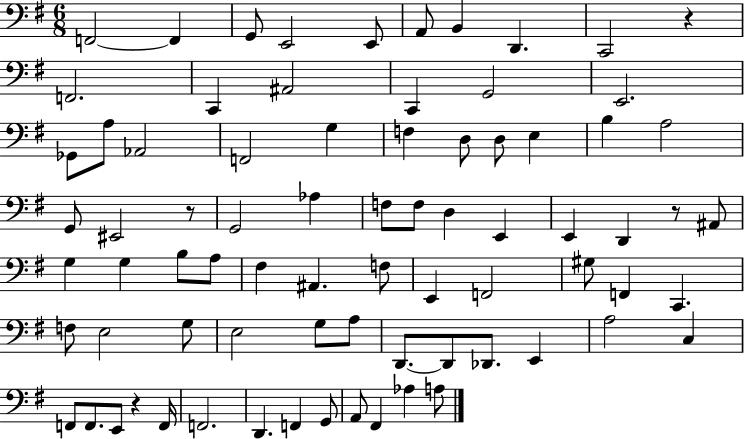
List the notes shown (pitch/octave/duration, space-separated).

F2/h F2/q G2/e E2/h E2/e A2/e B2/q D2/q. C2/h R/q F2/h. C2/q A#2/h C2/q G2/h E2/h. Gb2/e A3/e Ab2/h F2/h G3/q F3/q D3/e D3/e E3/q B3/q A3/h G2/e E#2/h R/e G2/h Ab3/q F3/e F3/e D3/q E2/q E2/q D2/q R/e A#2/e G3/q G3/q B3/e A3/e F#3/q A#2/q. F3/e E2/q F2/h G#3/e F2/q C2/q. F3/e E3/h G3/e E3/h G3/e A3/e D2/e. D2/e Db2/e. E2/q A3/h C3/q F2/e F2/e. E2/e R/q F2/s F2/h. D2/q. F2/q G2/e A2/e F#2/q Ab3/q A3/e